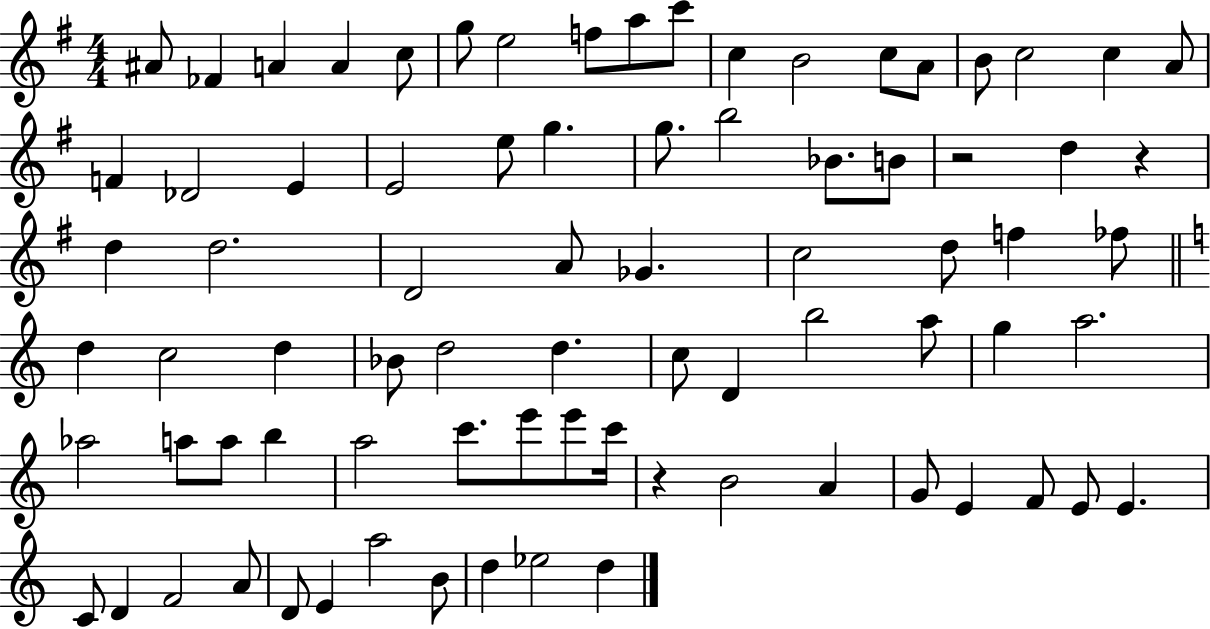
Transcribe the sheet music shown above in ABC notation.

X:1
T:
M:4/4
L:1/8
K:G
^A _F2 =A2 =A2 c | g e4 =f a c' | c2 B4 c A | B c4 c2 A |
=F2 _D4 E2 | E4 e g3 | g3/2 b4 _B3/2 =B | z4 d2 z2 |
d2 d6 | D4 A _G3 | c4 d =f2 _f ||
K:C
d2 c4 d2 | _B d4 d3 | c D2 b4 a | g2 a6 |
_a4 =a =a b2 | a4 c'3/2 e' e' c'/2 | z2 B4 A2 | G E2 F E E3 |
C D2 F4 A | D E2 a4 B | d2 _e4 d2 |]